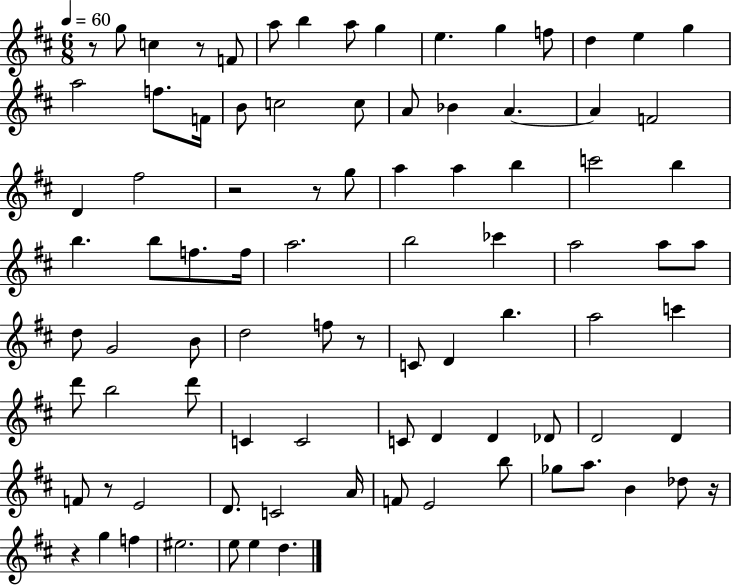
X:1
T:
M:6/8
L:1/8
Q:1/4=60
K:D
z g =c2 z =F | a b2 a g2 | e3 g2 =f | d2 e2 g2 |
a4 =f3/2 =F/2 | B =c4 =c | A _B2 A3- | A2 =F4 |
D2 f4 | z4 z g | a2 a2 b2 | =c'4 b2 |
b3 b =f3/2 =f/2 | a6 | b4 _c'2 | a4 a a |
d G4 B | d4 =f z | =C D2 b3 | a4 =c'2 |
d' b4 d' | =C2 =C4 | =C D2 D2 _D | D4 D2 |
=F z E4 | D3/2 =C4 A/2 | =F E4 b | _g a3/2 B2 _d z/2 |
z2 g2 =f2 | ^e6 | e e2 d3 |]